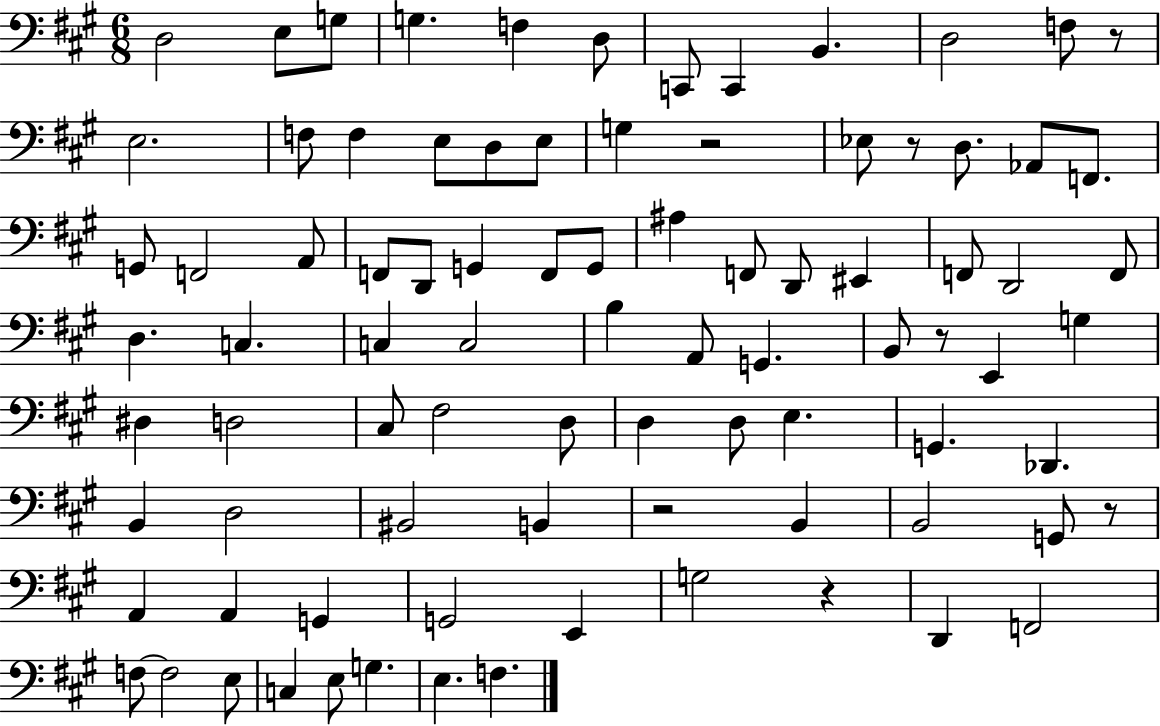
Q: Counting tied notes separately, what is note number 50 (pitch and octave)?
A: C#3